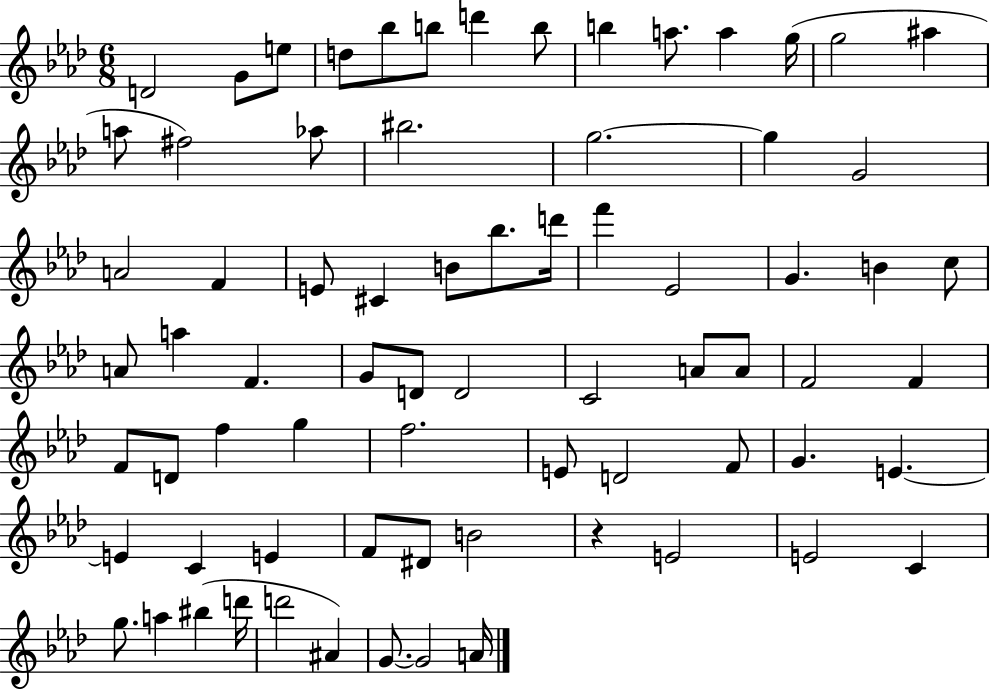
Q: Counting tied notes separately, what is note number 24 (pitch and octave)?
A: E4